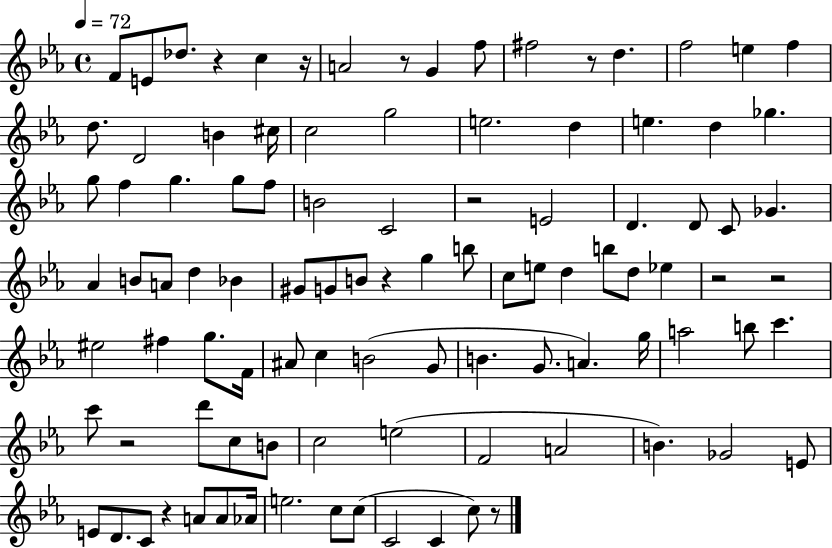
X:1
T:
M:C
L:1/8
Q:1/4=72
K:Eb
F =E _d3/2 z2 c2 z/2 | =A4 z G2 f | ^f4 z d3 | f4 =e2 f2 |
d3/2 D4 =B2 ^c/2 | c4 g4 | =e6 d2 | =e3 d2 _g3 |
g f2 g3 g f | =B4 C4 | z4 =E4 | D3 D C _G3 |
A2 =B =A d2 _B2 | ^G =G =B z2 =g2 =b | c =e d2 =b d _e2 | z4 z4 |
^e4 ^f2 g3/2 =F/2 | ^A c2 (=B4 G | =B3 G3/2 =A3) g/2 | =a4 =b c'3 |
c' z4 d' c =B | c4 (=e4 | F4 =A4 | =B3) _G4 =E |
=E D3/2 C z2 =A =A _A/2 | =e6 c (c | C4 C2 c) z |]